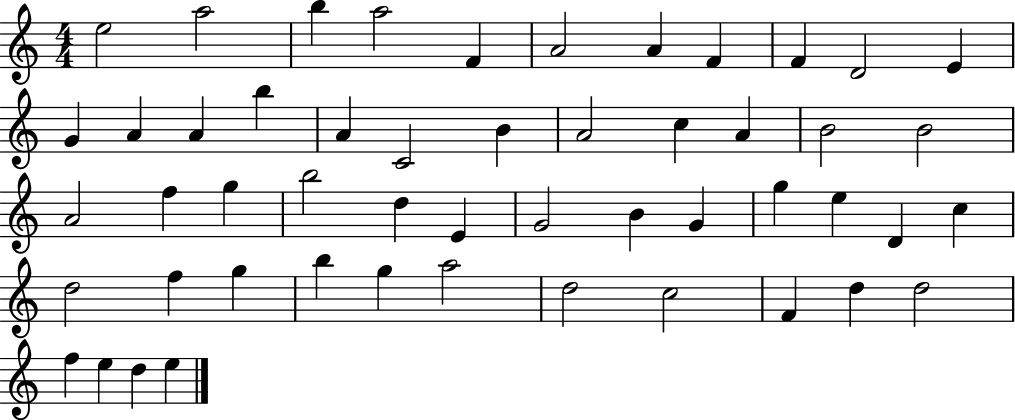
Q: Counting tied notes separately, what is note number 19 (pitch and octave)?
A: A4